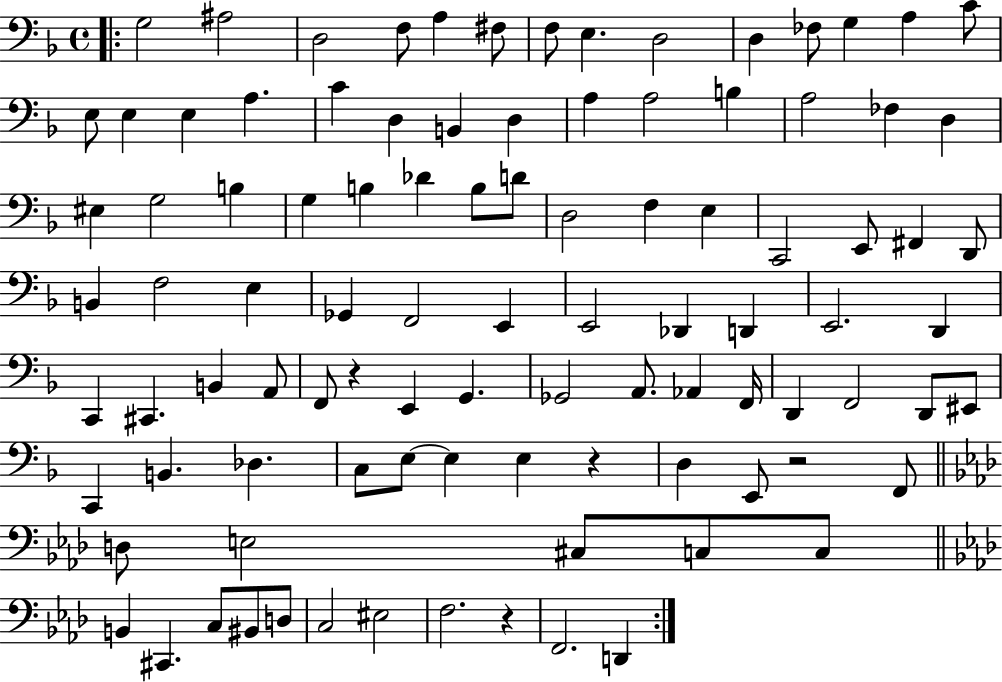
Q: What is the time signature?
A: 4/4